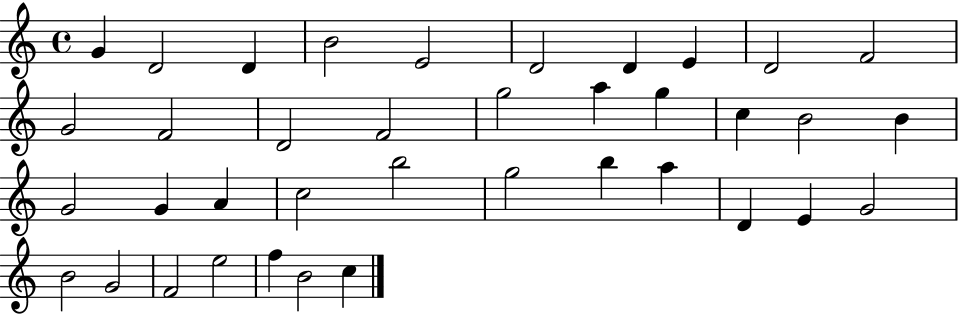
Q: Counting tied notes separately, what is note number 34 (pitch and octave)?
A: F4